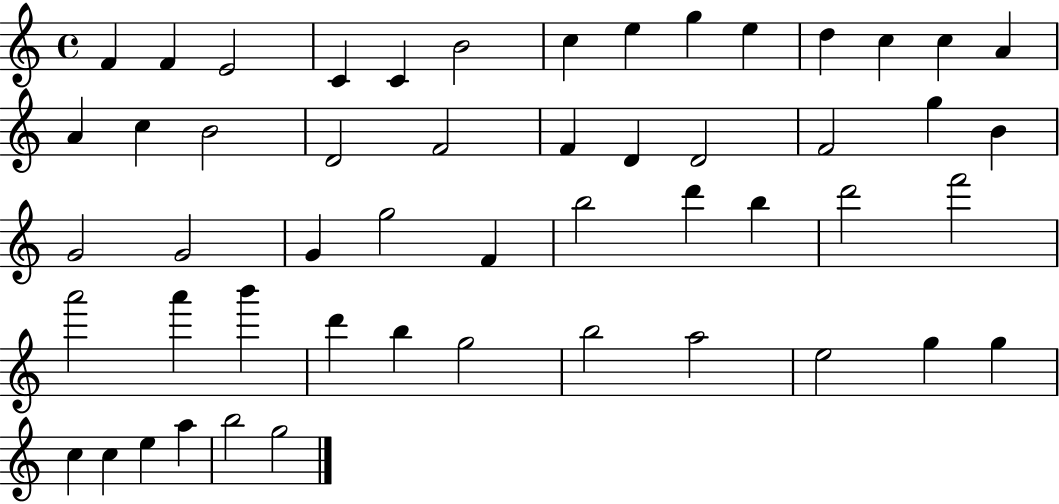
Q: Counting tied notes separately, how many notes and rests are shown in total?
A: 52